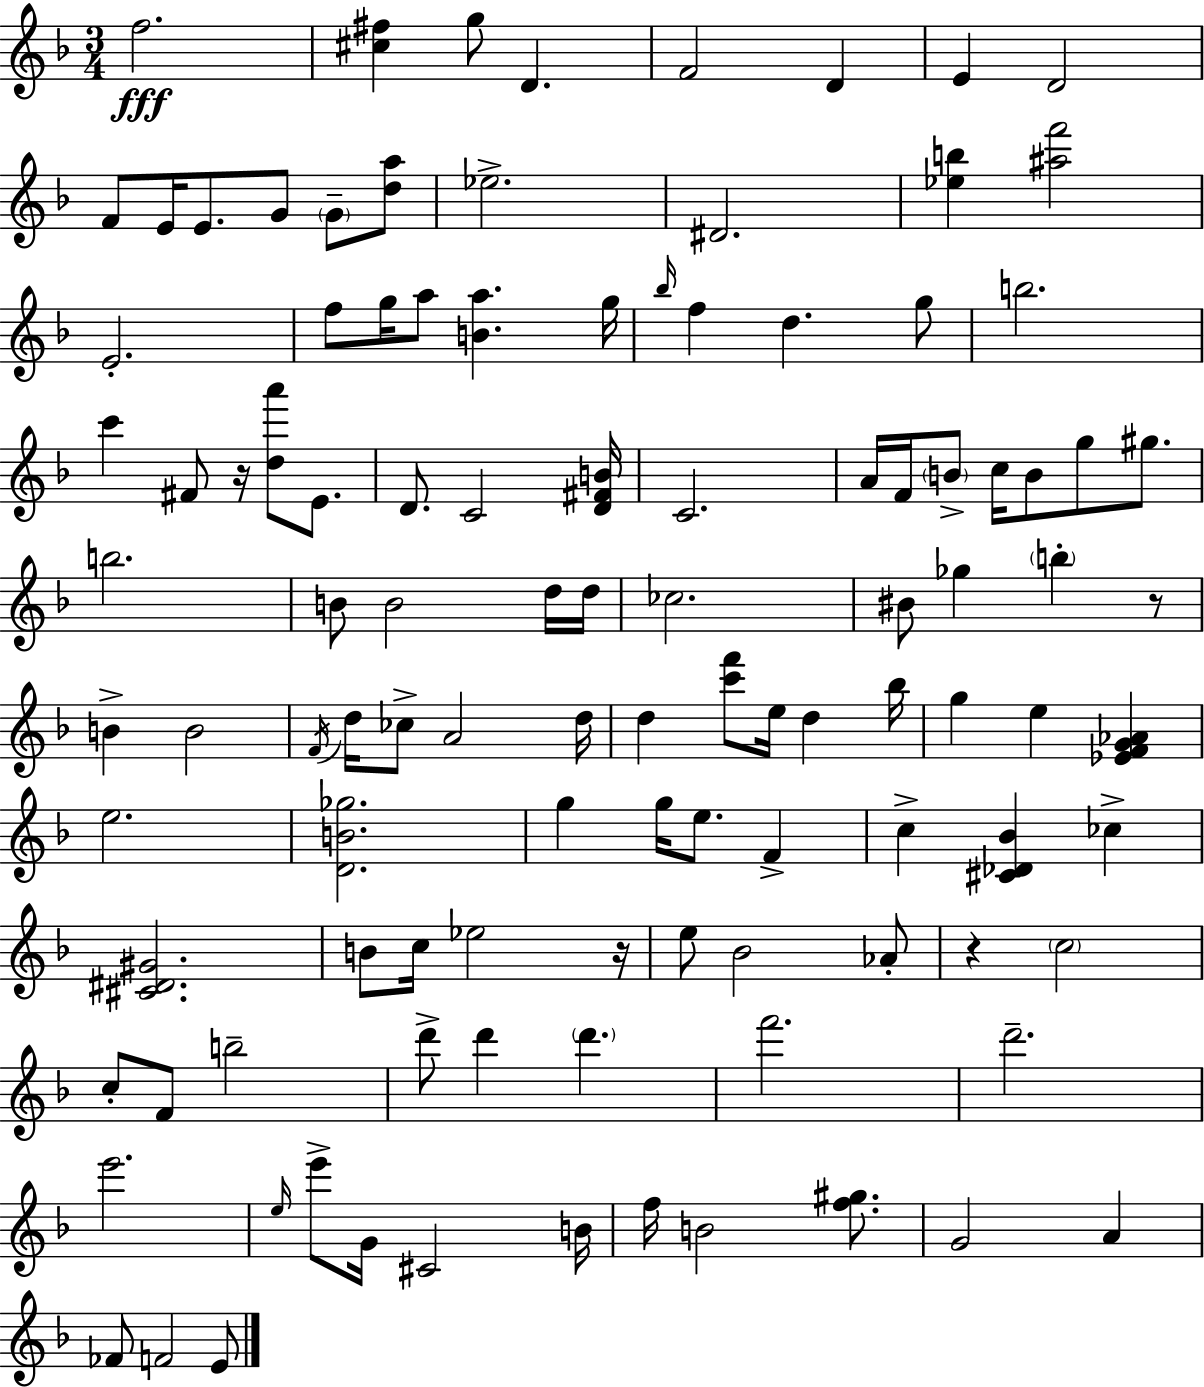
F5/h. [C#5,F#5]/q G5/e D4/q. F4/h D4/q E4/q D4/h F4/e E4/s E4/e. G4/e G4/e [D5,A5]/e Eb5/h. D#4/h. [Eb5,B5]/q [A#5,F6]/h E4/h. F5/e G5/s A5/e [B4,A5]/q. G5/s {Bb5/s} F5/q D5/q. G5/e B5/h. C6/q F#4/e R/s [D5,A6]/e E4/e. D4/e. C4/h [D4,F#4,B4]/s C4/h. A4/s F4/s B4/e C5/s B4/e G5/e G#5/e. B5/h. B4/e B4/h D5/s D5/s Cb5/h. B#4/e Gb5/q B5/q R/e B4/q B4/h {F4/s} D5/s Cb5/e A4/h D5/s D5/q [C6,F6]/e E5/s D5/q Bb5/s G5/q E5/q [Eb4,F4,G4,Ab4]/q E5/h. [D4,B4,Gb5]/h. G5/q G5/s E5/e. F4/q C5/q [C#4,Db4,Bb4]/q Cb5/q [C#4,D#4,G#4]/h. B4/e C5/s Eb5/h R/s E5/e Bb4/h Ab4/e R/q C5/h C5/e F4/e B5/h D6/e D6/q D6/q. F6/h. D6/h. E6/h. {E5/s} E6/e G4/s C#4/h B4/s F5/s B4/h [F5,G#5]/e. G4/h A4/q Fb4/e F4/h E4/e